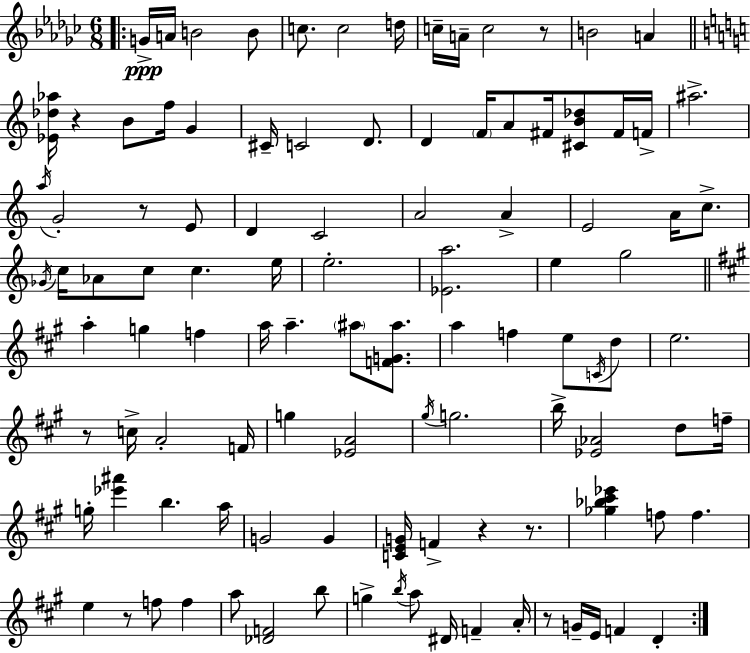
X:1
T:
M:6/8
L:1/8
K:Ebm
|: !ppp!!accent!=G/2 =A/2 =B4 =B | =c3/2 =c4 =d/2 | !tenuto!=c/2 !tenuto!=A/2 =c4 z | =B4 =A2 ||
K:Am
[_E_d_a]/2 z2 B f/2 G2 | !tenuto!^C/2 =C4 D3/2 | D2 F/2 A ^F/2 [^CB_d] ^F/2 !accent!=F/2 | !accent!^a6 |
{/a/2} .G4 z E | D2 C4 | A4 !accent!A2 | E4 A/2 !accent!c3/2 |
{/_G/2} c/2 _A c c3 e/2 | .e6 | [_Ea]6 | e2 g4 ||
K:A
.a2 =g2 =f2 | a/2 !tenuto!a3 ^a [=F=G^a]3/2 | a2 =f2 e {/=C/2} d | e6 |
z !accent!=c/2 .A4 =F/2 | =g2 [_EA]4 | {/g/2} =g6 | !accent!b/2 [_E_A]4 d !tenuto!=f/2 |
.=g/2 [_e'^a']2 b3 =a/2 | =G4 =G2 | [=CE=G]/2 !accent!=F2 z2 z3/2 | [_g_bc'_e']2 =f =f3 |
e2 z =f =f2 | a [_D=F]4 b | !accent!=g2 {/b/2} a ^D/2 !tenuto!=F2 .A/2 | z !tenuto!=G/2 E/2 =F2 .D2 :|